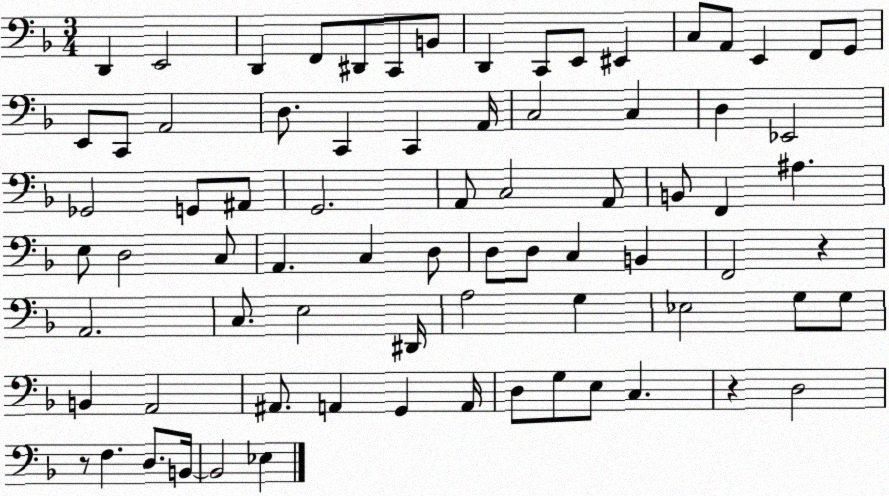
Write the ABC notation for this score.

X:1
T:
M:3/4
L:1/8
K:F clef=bass
D,,2 E,,4 | D,,2 F,, ^D,, C,, =B,, | D,,2 C,, E,, ^E,,2 | C, A,, E,,2 F,, G,, |
E,, C,, A,,4 | D,3/2 C,,2 C,,2 A,,/2 | C,4 C,2 | D,2 _E,,4 |
_G,,4 =G,, ^A,, | G,,6 | A,, C,4 A,, | =B,, F,,2 ^A,3 |
E, D,4 C, | A,,3 C,2 D, | D, D, C,2 =B,,2 | F,,4 z2 |
A,,6 | C,3/2 E,4 ^D,,/2 | A,4 G,2 | _E,4 G, G, |
=B,,2 A,,4 | ^A,,3/2 =A,,2 G,,2 =A,,/2 | D, G, E, C,3 | z2 D,4 |
z F,3 D,3/2 =B,,/2- | =B,,4 _E,2 |]